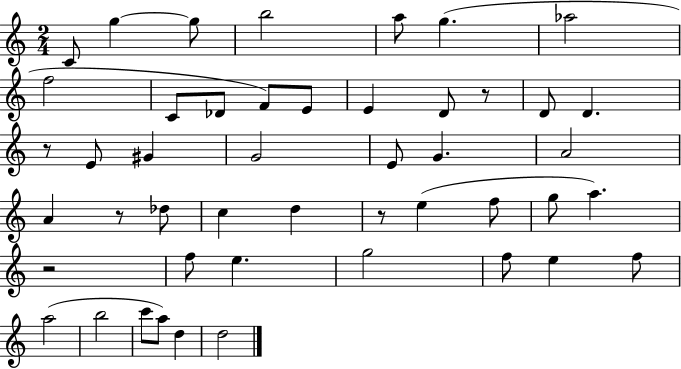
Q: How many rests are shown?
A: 5